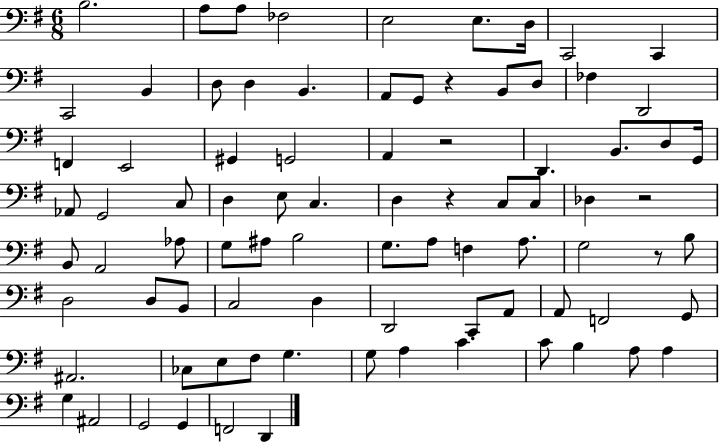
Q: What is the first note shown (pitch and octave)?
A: B3